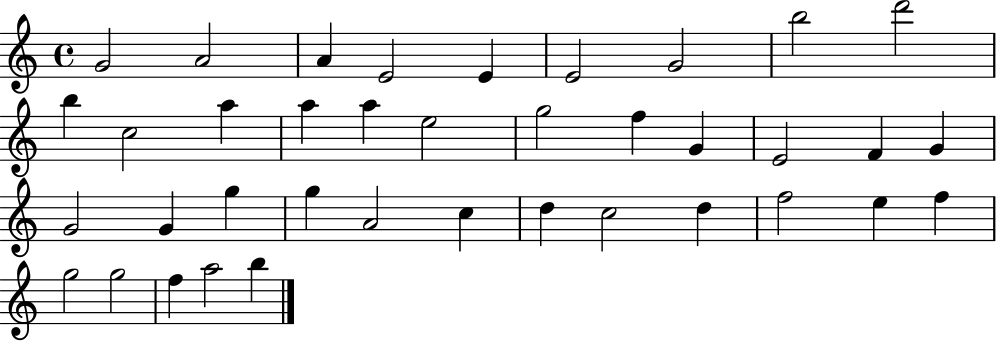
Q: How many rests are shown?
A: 0